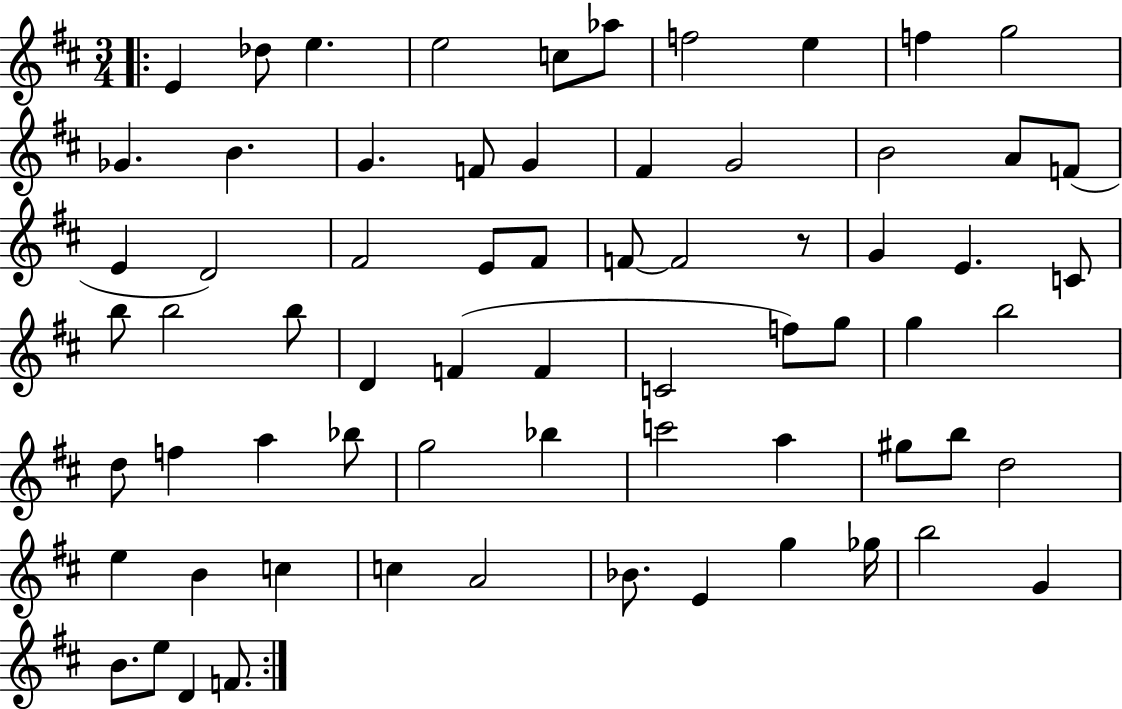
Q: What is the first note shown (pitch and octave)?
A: E4